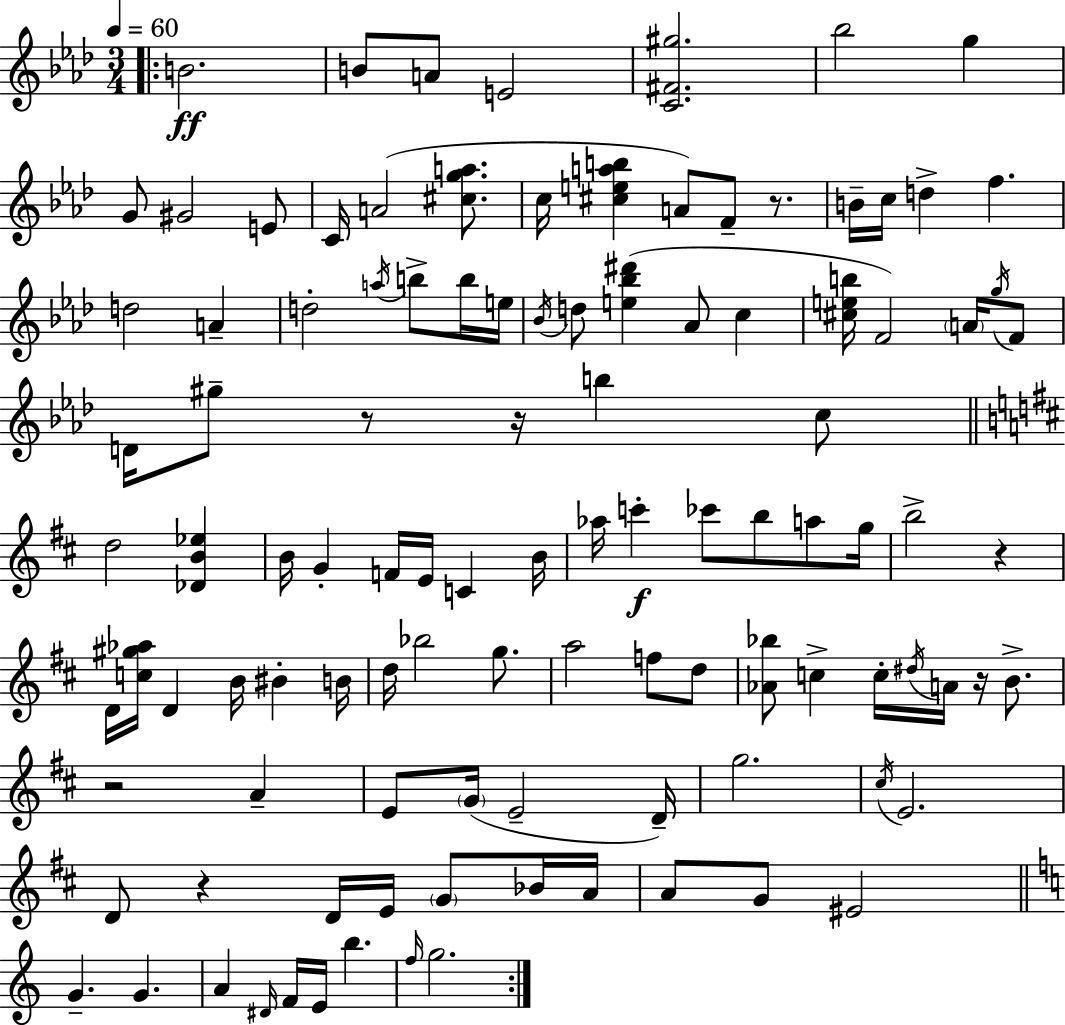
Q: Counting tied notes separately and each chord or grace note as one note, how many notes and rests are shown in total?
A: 108